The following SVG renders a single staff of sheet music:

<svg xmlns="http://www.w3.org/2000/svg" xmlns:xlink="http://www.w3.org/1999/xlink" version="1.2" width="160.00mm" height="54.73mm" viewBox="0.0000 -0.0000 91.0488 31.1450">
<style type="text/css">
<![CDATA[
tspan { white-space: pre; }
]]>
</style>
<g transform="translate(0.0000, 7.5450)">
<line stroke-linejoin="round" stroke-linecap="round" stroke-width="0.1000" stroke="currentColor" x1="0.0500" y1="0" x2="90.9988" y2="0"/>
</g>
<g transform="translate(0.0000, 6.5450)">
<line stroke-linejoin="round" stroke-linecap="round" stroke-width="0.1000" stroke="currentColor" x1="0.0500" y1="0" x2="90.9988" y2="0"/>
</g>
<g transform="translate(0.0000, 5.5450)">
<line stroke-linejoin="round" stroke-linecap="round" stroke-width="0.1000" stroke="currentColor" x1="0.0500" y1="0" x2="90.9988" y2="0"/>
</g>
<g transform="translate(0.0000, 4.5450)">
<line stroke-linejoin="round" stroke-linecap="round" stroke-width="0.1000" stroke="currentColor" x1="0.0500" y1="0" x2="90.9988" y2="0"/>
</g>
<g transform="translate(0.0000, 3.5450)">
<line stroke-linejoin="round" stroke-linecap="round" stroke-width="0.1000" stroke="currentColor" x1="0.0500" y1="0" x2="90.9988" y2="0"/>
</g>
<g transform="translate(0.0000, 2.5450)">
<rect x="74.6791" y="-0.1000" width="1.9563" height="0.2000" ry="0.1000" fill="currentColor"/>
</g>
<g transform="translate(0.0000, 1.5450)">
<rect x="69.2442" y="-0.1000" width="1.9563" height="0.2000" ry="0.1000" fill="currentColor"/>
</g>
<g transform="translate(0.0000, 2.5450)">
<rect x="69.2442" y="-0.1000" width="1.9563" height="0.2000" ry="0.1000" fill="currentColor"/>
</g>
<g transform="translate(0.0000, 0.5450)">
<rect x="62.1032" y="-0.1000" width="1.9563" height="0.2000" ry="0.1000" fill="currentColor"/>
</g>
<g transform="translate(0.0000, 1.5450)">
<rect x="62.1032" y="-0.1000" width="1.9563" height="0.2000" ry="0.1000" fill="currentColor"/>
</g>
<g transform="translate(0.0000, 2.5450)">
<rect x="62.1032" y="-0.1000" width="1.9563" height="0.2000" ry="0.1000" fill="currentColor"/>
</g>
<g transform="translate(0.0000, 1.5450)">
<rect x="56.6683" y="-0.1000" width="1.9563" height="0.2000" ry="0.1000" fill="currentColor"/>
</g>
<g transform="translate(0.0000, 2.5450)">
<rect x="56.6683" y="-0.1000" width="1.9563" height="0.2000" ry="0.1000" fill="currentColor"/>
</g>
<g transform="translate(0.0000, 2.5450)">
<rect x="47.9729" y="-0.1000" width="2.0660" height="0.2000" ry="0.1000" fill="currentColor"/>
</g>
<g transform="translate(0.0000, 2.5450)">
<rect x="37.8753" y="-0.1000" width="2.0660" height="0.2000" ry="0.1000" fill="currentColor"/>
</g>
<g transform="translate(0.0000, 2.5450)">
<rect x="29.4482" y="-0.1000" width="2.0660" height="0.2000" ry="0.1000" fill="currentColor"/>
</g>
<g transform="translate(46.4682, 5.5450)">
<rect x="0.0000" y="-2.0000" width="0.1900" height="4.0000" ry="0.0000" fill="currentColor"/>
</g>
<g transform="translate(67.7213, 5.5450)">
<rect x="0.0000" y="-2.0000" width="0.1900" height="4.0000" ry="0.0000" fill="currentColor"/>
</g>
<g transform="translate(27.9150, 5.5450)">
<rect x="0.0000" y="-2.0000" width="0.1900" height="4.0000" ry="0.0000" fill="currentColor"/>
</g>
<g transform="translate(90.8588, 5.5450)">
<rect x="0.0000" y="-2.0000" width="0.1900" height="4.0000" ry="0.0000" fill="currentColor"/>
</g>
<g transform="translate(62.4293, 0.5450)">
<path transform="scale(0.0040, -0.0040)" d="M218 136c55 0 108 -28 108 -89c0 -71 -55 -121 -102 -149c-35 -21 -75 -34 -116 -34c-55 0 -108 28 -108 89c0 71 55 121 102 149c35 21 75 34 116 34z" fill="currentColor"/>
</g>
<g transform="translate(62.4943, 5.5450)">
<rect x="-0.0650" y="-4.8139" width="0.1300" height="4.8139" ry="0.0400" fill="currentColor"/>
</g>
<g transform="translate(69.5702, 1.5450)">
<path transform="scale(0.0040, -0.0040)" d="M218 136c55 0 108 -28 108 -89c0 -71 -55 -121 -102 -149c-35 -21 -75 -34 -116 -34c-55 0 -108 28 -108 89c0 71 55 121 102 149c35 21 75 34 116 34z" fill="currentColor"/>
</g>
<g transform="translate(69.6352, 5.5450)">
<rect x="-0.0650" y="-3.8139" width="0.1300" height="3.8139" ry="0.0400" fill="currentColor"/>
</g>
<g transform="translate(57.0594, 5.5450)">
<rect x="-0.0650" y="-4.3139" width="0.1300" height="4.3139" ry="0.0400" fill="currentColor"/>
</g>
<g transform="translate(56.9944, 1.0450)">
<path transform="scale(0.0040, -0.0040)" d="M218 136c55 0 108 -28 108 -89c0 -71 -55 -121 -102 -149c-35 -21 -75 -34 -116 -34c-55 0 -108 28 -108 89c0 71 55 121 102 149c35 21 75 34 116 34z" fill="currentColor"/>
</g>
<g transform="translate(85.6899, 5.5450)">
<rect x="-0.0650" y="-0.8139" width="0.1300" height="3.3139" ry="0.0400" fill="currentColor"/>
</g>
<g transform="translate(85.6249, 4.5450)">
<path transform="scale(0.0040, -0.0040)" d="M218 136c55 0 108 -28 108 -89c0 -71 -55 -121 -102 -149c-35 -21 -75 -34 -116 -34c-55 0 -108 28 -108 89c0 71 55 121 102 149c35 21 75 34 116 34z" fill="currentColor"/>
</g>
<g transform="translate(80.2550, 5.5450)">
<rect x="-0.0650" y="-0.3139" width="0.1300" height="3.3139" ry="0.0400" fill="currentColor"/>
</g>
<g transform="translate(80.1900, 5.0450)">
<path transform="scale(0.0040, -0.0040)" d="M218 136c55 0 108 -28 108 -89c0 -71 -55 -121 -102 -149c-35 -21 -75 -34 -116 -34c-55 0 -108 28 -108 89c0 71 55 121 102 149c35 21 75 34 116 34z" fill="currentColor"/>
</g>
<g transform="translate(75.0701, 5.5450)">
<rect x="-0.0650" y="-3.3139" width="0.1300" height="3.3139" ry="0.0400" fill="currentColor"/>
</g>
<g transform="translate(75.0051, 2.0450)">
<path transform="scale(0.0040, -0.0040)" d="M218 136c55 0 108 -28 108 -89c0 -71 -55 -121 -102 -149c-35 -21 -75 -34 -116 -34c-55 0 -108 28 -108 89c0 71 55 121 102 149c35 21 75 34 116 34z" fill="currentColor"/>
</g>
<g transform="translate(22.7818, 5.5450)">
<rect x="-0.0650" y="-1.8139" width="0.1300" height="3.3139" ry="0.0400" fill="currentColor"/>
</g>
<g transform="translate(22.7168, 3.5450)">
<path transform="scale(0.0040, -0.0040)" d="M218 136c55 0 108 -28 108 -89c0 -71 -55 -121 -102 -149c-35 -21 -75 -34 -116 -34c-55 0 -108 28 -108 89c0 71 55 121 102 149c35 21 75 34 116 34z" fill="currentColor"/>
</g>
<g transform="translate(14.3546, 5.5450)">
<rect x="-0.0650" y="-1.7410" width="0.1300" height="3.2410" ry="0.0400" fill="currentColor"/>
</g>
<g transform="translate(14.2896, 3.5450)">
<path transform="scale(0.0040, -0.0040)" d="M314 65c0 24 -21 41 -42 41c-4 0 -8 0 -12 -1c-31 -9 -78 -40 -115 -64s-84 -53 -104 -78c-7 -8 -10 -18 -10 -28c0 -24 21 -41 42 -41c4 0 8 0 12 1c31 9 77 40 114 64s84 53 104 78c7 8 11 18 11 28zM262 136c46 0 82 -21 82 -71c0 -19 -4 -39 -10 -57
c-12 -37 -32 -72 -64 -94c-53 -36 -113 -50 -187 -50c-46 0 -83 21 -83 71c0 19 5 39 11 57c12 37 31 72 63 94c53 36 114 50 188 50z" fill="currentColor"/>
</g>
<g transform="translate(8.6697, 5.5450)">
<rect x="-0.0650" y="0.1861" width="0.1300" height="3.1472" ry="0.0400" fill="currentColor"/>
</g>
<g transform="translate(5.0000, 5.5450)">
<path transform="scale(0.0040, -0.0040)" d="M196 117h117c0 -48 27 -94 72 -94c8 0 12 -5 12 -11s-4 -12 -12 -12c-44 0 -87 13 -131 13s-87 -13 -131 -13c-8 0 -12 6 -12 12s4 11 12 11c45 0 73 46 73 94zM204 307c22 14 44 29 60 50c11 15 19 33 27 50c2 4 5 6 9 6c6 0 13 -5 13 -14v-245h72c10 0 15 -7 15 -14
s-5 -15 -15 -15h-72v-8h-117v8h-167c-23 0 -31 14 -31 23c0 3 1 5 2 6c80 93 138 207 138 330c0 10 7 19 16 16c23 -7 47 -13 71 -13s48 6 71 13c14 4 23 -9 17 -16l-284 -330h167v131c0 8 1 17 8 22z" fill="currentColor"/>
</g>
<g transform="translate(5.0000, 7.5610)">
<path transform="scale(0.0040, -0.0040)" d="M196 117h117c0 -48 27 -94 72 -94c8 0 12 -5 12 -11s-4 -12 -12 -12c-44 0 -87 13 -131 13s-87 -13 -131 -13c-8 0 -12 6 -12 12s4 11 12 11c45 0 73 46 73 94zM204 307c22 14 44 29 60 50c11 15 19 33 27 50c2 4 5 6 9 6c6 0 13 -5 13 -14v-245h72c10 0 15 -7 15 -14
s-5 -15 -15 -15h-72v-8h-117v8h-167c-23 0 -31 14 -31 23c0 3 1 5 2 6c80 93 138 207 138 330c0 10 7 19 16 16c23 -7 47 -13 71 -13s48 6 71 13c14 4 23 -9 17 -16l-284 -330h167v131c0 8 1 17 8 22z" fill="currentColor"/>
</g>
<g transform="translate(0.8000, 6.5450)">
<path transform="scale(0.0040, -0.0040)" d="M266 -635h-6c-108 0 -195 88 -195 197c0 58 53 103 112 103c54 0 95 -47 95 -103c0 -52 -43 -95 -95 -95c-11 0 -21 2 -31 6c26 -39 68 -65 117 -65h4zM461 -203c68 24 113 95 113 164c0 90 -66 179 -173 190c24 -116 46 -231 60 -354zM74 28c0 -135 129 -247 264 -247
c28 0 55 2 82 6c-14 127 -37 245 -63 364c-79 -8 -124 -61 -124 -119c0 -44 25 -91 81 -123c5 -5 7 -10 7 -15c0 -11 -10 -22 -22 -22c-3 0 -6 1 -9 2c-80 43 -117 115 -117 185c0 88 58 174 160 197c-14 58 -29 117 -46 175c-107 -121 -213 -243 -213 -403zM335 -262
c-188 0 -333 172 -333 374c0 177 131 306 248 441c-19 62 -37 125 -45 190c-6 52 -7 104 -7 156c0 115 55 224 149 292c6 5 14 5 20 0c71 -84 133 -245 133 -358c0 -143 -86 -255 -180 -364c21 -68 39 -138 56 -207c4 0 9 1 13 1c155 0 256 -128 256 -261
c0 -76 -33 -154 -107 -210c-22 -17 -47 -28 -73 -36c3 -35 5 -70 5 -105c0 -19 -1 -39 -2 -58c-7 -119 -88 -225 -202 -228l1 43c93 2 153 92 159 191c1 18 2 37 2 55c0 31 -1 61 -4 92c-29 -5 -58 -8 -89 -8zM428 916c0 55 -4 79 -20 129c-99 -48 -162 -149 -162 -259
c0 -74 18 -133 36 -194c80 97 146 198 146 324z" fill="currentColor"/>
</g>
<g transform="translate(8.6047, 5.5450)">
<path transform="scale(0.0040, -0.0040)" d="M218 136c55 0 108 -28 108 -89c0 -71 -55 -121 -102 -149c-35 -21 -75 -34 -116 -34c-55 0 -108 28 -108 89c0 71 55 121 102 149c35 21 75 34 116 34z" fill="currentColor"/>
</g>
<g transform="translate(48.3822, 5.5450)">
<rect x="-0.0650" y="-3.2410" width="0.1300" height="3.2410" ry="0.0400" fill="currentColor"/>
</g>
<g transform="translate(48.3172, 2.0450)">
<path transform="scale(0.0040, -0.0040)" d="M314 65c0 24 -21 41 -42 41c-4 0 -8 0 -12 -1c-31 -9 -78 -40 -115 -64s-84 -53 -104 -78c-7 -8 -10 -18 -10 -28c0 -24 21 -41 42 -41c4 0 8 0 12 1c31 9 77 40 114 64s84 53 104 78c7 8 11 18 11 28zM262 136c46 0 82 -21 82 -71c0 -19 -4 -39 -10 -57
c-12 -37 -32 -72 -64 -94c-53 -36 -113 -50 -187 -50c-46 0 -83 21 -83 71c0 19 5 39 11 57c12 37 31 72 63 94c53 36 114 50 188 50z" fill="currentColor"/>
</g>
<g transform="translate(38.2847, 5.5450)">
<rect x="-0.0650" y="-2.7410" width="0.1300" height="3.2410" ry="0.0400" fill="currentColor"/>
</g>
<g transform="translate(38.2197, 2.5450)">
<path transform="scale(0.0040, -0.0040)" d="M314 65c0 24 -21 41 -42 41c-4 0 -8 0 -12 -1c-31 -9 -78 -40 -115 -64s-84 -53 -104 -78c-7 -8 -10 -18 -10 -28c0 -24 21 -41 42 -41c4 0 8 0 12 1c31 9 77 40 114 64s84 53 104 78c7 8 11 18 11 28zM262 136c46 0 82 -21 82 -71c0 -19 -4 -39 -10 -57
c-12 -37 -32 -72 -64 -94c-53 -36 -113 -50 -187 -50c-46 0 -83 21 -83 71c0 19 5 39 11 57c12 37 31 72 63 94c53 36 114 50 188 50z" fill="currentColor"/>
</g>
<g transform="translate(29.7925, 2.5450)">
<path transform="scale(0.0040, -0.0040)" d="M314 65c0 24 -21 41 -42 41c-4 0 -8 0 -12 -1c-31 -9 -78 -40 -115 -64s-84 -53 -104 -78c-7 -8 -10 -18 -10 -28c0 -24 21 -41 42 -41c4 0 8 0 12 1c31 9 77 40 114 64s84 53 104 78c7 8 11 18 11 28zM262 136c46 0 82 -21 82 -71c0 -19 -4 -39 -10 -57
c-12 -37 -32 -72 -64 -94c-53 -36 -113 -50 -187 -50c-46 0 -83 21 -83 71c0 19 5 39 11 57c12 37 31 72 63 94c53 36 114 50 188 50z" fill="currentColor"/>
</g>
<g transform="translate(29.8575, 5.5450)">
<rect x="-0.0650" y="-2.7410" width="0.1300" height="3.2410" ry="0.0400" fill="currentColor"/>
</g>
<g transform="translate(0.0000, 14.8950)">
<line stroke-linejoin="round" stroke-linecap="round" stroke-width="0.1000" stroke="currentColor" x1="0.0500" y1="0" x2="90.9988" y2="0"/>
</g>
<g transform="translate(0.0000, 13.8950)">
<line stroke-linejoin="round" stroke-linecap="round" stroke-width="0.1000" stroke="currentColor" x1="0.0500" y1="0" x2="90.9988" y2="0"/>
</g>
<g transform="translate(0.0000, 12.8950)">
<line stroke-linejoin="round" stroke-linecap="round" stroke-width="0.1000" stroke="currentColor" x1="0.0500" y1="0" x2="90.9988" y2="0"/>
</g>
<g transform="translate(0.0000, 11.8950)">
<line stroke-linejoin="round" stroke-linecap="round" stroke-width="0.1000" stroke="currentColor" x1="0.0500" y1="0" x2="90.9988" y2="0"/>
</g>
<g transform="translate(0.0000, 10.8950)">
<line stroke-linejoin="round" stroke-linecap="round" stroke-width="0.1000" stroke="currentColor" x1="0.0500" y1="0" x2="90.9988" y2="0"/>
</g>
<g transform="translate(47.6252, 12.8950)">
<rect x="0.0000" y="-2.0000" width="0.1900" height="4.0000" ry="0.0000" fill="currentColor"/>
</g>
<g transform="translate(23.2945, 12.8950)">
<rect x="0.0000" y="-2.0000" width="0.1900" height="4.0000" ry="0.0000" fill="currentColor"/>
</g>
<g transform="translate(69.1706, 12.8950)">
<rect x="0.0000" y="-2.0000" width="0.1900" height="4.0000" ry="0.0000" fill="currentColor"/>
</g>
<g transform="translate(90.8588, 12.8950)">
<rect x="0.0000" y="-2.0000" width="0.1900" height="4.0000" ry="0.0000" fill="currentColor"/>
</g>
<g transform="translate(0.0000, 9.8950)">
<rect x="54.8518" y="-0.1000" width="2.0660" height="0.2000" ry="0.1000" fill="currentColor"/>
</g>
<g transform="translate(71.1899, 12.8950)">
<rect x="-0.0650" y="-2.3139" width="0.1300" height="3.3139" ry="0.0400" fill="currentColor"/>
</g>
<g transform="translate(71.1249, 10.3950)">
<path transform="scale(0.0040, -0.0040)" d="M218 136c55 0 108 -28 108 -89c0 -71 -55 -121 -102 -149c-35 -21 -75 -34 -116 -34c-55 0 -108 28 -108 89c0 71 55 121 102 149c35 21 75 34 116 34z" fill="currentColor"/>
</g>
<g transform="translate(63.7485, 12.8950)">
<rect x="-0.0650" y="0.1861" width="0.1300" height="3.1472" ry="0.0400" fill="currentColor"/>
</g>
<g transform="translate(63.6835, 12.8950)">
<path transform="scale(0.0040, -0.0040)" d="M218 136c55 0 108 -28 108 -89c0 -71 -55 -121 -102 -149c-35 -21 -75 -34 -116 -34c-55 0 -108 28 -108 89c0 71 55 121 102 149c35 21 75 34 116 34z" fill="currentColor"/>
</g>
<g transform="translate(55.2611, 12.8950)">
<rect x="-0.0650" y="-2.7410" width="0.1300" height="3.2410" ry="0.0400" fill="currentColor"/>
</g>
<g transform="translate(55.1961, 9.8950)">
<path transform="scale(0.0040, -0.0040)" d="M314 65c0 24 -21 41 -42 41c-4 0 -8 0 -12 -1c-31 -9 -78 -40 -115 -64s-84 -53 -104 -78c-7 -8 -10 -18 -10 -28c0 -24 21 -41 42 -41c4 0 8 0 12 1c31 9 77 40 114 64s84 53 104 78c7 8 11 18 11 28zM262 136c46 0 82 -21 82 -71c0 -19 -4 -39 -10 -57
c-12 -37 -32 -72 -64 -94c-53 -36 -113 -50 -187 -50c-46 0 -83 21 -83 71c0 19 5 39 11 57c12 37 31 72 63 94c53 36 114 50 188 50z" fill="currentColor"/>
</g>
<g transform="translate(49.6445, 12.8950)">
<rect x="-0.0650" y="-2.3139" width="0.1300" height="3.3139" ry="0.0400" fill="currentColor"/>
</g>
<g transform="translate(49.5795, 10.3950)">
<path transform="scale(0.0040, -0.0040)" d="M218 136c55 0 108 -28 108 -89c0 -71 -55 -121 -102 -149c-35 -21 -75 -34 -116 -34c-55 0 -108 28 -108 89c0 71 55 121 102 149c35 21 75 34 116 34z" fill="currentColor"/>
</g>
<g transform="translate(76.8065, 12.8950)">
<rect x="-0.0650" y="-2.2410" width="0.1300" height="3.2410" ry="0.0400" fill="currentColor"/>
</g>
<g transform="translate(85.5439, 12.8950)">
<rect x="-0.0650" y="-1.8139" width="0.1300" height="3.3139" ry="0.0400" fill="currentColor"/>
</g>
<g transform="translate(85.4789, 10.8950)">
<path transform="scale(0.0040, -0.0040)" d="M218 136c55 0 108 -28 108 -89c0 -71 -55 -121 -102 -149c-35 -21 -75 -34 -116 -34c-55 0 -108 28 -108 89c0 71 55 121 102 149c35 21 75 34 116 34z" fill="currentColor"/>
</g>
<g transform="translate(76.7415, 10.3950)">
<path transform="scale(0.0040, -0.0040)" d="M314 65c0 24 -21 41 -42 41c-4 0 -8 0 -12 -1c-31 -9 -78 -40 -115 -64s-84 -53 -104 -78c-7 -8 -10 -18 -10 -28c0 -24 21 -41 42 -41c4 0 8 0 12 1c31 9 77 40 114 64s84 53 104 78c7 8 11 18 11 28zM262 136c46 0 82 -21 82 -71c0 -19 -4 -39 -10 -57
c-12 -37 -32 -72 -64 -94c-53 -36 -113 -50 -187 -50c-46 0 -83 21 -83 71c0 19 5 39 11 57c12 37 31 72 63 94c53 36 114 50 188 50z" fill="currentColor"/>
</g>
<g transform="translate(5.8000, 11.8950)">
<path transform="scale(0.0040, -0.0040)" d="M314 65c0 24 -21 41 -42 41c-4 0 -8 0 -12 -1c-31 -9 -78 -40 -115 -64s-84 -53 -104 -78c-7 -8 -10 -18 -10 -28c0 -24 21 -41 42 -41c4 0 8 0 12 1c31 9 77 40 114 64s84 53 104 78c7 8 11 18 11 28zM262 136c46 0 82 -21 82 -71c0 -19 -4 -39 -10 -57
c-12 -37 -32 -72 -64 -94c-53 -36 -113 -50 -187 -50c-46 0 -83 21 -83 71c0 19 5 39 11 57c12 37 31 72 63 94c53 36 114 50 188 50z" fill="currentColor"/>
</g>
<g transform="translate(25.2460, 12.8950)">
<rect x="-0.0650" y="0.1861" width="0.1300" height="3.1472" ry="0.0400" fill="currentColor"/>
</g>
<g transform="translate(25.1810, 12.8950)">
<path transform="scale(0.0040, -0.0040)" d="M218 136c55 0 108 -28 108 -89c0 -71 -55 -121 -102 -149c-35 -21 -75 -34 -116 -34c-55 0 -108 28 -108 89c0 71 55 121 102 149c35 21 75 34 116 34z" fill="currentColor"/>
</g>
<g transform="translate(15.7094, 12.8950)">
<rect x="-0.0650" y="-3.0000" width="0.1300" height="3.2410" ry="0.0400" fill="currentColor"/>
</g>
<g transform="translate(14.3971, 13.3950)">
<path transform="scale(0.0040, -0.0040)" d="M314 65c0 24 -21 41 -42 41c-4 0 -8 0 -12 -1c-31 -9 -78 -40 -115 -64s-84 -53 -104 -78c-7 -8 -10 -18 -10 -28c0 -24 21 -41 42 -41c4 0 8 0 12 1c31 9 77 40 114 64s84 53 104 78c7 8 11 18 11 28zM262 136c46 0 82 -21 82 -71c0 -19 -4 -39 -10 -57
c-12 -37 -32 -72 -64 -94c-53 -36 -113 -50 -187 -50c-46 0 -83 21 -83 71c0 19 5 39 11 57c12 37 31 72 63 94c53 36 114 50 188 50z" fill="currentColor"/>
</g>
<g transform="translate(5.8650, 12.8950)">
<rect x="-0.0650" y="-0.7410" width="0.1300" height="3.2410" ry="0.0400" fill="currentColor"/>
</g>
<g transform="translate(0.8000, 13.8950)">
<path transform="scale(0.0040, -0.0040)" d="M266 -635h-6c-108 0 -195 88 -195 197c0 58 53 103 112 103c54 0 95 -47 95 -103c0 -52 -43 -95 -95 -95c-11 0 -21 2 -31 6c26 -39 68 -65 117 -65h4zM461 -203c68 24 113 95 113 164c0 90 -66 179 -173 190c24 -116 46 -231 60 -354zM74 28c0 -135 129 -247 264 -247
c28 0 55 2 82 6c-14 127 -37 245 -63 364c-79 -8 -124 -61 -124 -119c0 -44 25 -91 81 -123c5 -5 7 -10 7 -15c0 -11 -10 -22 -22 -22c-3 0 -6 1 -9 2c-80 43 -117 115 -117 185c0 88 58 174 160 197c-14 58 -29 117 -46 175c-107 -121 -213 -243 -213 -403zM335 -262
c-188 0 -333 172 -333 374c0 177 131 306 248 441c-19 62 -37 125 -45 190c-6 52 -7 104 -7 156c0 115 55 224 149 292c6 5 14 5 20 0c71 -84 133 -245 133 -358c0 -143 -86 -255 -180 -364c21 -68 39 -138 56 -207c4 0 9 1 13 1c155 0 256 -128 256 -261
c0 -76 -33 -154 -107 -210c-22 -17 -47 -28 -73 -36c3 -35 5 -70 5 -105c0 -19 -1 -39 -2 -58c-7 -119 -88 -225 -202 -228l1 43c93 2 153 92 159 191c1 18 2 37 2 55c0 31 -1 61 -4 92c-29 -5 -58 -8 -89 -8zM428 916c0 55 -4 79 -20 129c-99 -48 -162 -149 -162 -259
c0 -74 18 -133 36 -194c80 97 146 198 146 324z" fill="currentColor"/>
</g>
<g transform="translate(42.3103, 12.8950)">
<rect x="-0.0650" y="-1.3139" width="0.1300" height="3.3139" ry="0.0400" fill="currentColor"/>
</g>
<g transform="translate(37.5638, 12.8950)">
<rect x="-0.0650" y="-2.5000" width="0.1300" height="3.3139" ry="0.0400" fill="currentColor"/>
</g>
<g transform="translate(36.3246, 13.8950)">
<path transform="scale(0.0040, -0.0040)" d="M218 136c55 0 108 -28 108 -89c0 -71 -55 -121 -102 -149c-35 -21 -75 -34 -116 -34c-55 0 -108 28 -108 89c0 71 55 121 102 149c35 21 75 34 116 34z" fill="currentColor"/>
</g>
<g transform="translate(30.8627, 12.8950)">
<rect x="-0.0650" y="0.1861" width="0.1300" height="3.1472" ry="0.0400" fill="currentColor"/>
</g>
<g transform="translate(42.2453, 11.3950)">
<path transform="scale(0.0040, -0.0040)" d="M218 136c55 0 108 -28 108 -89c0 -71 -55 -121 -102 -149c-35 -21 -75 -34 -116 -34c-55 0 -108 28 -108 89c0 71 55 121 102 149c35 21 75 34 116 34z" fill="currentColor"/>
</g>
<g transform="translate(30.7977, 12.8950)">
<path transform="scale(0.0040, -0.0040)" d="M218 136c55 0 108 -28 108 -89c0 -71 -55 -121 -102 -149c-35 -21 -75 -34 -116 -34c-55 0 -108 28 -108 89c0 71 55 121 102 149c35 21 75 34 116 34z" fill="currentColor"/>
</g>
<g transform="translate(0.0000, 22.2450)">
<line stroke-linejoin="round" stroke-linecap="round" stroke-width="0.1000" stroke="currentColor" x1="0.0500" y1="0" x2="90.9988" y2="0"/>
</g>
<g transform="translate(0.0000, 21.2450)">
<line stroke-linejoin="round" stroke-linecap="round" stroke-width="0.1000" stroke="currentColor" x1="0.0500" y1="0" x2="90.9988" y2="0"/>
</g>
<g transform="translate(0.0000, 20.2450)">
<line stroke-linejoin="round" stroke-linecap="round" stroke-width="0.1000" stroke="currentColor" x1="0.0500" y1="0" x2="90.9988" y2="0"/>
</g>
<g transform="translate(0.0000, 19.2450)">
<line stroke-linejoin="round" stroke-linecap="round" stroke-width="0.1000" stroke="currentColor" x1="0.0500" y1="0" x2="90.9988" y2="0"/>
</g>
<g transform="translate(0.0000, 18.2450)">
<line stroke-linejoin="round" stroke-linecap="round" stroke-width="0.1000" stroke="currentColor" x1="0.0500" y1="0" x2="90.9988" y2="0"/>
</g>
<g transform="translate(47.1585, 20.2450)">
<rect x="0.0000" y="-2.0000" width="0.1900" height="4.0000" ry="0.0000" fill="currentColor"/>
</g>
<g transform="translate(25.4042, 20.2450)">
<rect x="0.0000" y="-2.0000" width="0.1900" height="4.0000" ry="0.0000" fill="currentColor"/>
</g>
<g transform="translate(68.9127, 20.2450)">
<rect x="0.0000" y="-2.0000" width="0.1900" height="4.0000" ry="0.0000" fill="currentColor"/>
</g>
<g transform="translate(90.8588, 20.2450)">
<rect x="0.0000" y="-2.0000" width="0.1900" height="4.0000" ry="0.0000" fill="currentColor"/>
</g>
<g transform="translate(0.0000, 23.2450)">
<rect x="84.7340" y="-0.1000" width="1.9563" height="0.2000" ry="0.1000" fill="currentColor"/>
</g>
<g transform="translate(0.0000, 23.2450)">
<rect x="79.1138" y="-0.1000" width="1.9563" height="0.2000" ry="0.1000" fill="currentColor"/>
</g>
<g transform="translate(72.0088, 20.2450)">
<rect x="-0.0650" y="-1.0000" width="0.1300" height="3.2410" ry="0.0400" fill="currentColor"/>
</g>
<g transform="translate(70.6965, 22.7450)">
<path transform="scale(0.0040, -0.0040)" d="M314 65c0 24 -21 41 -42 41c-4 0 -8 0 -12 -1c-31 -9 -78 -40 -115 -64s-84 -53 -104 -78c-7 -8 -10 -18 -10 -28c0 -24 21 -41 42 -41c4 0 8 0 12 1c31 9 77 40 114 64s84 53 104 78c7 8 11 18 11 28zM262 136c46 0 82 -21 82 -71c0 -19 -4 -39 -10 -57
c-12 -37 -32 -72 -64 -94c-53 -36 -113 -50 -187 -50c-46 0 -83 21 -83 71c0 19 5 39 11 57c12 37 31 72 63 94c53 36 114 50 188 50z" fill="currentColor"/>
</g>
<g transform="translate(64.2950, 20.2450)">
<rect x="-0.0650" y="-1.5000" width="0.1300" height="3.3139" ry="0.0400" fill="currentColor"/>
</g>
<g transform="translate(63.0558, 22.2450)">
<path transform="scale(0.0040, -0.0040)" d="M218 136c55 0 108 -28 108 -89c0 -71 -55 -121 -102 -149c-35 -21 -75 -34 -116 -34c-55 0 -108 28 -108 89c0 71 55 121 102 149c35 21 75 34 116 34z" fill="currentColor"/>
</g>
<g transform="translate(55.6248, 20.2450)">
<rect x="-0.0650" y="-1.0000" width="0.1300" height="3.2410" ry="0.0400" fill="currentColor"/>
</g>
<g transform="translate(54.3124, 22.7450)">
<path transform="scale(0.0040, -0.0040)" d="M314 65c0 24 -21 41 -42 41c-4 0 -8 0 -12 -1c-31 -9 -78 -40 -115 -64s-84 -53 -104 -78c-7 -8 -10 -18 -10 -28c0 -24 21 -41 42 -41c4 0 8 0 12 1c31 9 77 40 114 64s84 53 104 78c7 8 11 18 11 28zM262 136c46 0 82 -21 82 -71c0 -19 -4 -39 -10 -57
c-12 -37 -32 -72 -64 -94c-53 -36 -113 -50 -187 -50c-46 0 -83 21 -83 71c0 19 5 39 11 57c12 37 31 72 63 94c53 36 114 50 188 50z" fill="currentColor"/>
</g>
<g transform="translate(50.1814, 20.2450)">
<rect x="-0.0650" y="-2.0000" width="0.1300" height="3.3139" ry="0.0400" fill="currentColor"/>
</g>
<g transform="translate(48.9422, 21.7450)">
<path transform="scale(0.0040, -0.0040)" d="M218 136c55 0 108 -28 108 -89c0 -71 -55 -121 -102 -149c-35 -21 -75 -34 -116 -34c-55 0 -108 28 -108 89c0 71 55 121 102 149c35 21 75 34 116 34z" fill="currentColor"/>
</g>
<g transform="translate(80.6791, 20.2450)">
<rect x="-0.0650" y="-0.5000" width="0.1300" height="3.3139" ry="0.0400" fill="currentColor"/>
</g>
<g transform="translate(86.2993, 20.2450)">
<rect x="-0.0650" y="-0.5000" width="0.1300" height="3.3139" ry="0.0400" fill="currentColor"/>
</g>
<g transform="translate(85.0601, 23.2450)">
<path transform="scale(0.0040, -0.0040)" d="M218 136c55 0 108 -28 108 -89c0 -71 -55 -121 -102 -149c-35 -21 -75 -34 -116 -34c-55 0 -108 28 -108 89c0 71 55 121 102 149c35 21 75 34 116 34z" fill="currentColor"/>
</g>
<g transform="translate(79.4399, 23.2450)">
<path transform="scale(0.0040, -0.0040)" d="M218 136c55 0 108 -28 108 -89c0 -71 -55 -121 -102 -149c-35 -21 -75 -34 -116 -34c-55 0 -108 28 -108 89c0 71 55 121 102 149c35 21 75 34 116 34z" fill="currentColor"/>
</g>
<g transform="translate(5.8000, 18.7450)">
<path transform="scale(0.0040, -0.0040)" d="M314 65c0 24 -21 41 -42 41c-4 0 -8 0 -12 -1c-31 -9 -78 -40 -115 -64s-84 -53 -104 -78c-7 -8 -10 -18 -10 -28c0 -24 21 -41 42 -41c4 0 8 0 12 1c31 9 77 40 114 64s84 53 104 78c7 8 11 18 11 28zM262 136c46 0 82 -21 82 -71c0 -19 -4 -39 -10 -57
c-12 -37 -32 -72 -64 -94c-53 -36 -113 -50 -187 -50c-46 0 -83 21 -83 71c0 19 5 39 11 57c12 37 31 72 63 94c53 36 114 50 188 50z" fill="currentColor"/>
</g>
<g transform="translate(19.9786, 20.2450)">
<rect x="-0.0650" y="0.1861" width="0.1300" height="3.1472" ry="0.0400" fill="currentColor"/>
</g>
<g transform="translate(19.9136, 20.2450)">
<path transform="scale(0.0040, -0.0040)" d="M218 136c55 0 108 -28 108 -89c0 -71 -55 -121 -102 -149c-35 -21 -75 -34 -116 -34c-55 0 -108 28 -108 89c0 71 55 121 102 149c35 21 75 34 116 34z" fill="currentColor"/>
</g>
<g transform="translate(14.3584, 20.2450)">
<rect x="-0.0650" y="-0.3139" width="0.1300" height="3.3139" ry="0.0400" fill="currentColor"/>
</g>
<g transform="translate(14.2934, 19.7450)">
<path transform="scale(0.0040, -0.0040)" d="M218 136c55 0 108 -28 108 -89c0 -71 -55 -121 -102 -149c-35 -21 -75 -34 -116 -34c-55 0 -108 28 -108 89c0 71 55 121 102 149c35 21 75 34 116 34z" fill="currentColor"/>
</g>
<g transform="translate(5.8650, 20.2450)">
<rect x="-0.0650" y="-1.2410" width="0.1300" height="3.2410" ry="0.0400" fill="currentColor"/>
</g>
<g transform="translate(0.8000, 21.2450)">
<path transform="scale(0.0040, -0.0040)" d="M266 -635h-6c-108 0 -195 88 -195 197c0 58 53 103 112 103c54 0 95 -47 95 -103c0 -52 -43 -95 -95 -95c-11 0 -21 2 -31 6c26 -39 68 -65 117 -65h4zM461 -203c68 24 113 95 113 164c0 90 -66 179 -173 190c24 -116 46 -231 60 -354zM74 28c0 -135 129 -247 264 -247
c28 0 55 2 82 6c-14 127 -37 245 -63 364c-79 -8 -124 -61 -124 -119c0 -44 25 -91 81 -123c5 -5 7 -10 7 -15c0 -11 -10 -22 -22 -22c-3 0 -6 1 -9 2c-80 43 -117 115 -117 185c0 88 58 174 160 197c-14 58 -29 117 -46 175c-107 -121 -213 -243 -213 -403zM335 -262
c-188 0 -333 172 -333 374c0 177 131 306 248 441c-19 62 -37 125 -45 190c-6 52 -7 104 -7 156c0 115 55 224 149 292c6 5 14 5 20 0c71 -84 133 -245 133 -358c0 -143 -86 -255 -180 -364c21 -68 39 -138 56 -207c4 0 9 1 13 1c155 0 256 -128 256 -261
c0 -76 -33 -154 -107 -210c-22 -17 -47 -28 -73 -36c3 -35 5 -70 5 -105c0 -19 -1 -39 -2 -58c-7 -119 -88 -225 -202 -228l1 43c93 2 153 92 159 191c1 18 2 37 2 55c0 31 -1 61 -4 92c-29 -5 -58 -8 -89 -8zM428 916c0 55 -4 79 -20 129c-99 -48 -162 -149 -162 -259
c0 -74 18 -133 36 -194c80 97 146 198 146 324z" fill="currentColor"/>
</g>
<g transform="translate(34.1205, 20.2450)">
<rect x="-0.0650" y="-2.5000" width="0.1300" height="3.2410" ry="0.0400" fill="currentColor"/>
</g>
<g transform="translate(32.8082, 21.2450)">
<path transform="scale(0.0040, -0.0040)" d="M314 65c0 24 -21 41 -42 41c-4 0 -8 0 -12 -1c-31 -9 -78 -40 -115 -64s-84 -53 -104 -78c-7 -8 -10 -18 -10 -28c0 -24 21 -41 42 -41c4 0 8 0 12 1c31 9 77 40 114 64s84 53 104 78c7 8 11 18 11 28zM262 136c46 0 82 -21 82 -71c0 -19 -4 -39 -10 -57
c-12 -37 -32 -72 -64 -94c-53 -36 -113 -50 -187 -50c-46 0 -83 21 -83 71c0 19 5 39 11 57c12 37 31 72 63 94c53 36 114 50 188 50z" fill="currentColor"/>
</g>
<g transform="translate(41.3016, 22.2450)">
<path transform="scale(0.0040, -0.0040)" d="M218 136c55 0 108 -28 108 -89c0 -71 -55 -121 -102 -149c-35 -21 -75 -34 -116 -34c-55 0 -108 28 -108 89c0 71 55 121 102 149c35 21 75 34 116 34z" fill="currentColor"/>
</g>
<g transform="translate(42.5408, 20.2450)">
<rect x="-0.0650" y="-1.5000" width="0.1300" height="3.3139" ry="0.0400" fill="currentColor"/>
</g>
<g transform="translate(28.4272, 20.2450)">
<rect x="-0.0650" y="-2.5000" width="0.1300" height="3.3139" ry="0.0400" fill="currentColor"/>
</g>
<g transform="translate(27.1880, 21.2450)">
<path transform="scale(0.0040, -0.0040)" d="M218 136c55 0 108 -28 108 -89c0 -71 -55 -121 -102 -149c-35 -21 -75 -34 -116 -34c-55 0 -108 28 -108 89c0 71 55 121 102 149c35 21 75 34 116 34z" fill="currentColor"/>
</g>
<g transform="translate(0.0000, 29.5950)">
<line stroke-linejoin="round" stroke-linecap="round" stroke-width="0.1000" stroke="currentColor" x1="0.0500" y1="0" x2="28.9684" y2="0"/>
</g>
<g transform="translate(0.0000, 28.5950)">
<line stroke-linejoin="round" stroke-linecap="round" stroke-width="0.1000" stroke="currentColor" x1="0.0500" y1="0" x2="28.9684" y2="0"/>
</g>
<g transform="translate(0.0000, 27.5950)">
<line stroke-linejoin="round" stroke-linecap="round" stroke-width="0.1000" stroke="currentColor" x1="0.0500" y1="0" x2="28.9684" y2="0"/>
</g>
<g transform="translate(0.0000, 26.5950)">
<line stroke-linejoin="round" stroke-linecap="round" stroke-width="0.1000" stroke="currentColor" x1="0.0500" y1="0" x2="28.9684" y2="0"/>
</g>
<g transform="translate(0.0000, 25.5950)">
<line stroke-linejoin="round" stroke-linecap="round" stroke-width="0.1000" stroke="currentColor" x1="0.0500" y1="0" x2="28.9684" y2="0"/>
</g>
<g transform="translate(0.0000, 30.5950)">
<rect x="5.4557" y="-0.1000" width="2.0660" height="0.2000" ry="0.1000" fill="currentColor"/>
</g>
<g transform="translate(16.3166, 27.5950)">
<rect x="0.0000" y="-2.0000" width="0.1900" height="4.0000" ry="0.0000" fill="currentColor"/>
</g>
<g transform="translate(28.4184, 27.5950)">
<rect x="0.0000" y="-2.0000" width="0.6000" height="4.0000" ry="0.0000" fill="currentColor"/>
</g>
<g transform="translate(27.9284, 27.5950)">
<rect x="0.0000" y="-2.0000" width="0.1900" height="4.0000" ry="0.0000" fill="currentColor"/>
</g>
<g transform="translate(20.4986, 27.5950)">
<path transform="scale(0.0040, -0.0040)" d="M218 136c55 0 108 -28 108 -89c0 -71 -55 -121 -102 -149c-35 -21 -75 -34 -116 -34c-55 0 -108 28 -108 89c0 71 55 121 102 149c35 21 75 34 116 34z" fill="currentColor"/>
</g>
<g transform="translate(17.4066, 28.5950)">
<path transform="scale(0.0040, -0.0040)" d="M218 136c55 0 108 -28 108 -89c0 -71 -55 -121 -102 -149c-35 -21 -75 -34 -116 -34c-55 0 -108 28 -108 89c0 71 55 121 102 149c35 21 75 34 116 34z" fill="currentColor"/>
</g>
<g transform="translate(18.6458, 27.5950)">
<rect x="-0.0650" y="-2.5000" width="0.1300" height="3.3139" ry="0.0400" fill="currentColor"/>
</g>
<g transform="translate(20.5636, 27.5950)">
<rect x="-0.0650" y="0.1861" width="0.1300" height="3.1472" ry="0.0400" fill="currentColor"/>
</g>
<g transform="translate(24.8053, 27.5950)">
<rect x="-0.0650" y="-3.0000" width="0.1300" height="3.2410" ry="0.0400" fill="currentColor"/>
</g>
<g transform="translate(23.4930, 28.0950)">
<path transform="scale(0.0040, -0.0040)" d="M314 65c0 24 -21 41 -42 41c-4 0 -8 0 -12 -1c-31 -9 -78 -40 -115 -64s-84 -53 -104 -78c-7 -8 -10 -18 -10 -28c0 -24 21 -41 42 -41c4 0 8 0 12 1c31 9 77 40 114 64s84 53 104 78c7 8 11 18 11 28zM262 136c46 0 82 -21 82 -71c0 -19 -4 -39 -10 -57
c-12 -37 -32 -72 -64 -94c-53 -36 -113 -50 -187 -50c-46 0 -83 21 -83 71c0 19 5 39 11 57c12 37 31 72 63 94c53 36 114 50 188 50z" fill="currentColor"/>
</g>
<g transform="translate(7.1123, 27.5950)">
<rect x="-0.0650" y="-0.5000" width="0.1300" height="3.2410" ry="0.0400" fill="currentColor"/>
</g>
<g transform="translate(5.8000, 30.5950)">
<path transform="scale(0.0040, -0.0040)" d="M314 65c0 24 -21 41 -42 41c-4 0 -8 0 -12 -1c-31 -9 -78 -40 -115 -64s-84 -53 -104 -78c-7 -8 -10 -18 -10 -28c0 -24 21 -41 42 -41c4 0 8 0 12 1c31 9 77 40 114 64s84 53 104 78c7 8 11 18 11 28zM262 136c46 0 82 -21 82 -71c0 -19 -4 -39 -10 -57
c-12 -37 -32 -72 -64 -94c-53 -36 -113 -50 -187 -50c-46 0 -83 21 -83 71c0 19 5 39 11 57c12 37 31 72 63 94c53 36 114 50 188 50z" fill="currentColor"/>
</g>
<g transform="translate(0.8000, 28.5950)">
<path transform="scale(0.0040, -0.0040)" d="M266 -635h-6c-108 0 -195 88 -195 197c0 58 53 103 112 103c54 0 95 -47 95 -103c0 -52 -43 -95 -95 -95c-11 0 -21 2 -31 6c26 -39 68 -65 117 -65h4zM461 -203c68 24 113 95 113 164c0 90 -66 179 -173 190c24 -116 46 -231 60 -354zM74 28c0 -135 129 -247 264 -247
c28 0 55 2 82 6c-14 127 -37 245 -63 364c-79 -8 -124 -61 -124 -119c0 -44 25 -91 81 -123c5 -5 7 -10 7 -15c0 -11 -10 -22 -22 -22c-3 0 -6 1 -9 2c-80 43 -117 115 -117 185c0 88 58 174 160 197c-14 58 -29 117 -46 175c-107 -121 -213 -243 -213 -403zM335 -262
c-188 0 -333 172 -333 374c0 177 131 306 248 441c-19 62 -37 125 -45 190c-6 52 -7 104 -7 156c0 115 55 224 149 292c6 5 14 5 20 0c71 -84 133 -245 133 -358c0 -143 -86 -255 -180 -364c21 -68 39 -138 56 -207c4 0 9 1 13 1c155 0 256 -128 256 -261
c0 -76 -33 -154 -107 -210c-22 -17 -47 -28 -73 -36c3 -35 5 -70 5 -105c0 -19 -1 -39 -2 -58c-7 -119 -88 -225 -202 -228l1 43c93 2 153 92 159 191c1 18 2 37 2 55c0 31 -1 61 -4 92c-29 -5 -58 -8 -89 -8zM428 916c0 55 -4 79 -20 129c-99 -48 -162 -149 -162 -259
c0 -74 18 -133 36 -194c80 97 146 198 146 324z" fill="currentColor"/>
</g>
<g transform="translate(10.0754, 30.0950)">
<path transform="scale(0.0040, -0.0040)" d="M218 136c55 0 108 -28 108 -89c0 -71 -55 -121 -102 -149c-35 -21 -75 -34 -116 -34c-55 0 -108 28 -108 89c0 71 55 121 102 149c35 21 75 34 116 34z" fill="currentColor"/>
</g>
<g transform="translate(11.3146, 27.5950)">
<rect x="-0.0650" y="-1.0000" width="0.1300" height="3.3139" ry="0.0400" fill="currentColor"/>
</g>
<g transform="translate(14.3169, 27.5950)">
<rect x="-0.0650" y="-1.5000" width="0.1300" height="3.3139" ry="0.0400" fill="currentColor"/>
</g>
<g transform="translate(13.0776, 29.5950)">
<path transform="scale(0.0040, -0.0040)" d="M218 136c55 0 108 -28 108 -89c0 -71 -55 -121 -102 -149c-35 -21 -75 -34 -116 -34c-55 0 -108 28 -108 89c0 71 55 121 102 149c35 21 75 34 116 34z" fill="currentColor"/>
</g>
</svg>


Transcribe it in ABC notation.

X:1
T:
M:4/4
L:1/8
K:C
B2 f4 f2 | a4 a4 | b4 d'2 e'2 | c'2 b2 c2 d2 |
d4 A4 | B2 B2 G2 e2 | g2 a4 B2 | g2 g4 f2 |
e4 c2 B2 | G2 G4 E2 | F2 D4 E2 | D4 C2 C2 |
C4 D2 E2 | G2 B2 A4 |]